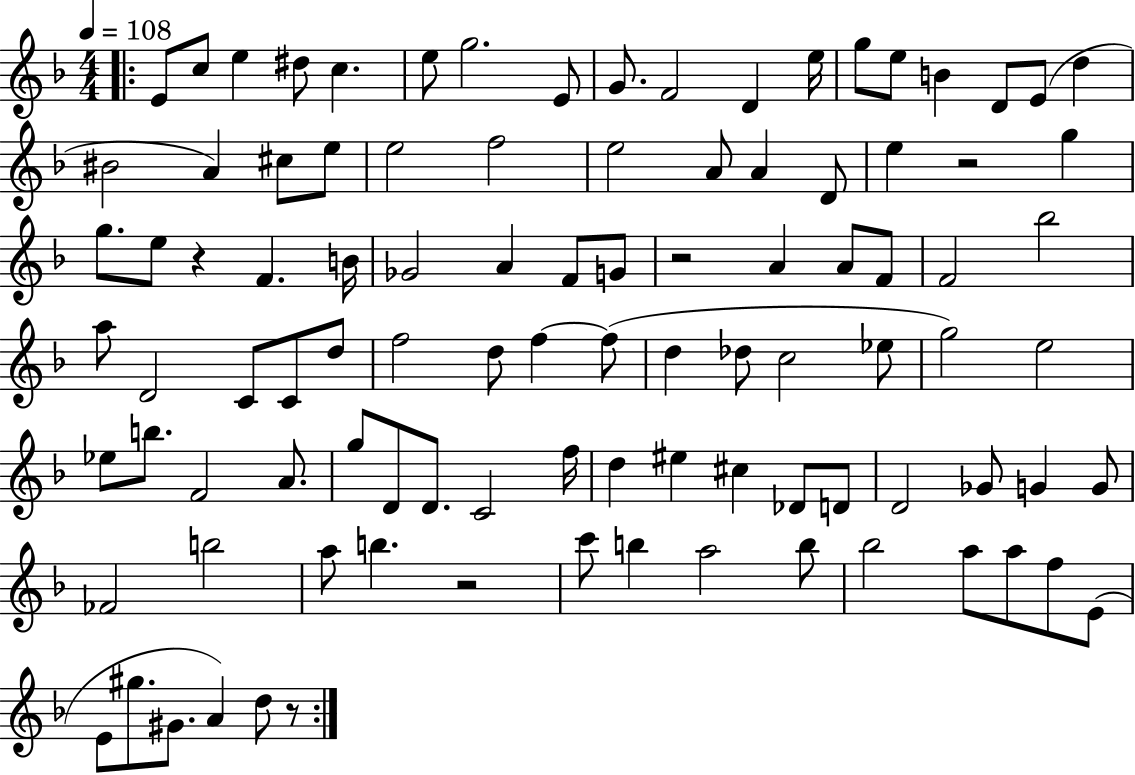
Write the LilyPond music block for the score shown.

{
  \clef treble
  \numericTimeSignature
  \time 4/4
  \key f \major
  \tempo 4 = 108
  \repeat volta 2 { \bar ".|:" e'8 c''8 e''4 dis''8 c''4. | e''8 g''2. e'8 | g'8. f'2 d'4 e''16 | g''8 e''8 b'4 d'8 e'8( d''4 | \break bis'2 a'4) cis''8 e''8 | e''2 f''2 | e''2 a'8 a'4 d'8 | e''4 r2 g''4 | \break g''8. e''8 r4 f'4. b'16 | ges'2 a'4 f'8 g'8 | r2 a'4 a'8 f'8 | f'2 bes''2 | \break a''8 d'2 c'8 c'8 d''8 | f''2 d''8 f''4~ f''8( | d''4 des''8 c''2 ees''8 | g''2) e''2 | \break ees''8 b''8. f'2 a'8. | g''8 d'8 d'8. c'2 f''16 | d''4 eis''4 cis''4 des'8 d'8 | d'2 ges'8 g'4 g'8 | \break fes'2 b''2 | a''8 b''4. r2 | c'''8 b''4 a''2 b''8 | bes''2 a''8 a''8 f''8 e'8( | \break e'8 gis''8. gis'8. a'4) d''8 r8 | }
}